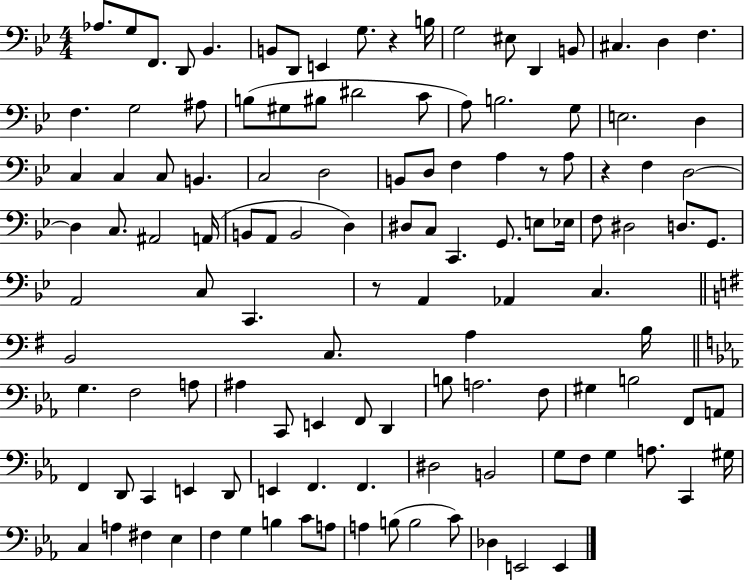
{
  \clef bass
  \numericTimeSignature
  \time 4/4
  \key bes \major
  aes8. g8 f,8. d,8 bes,4. | b,8 d,8 e,4 g8. r4 b16 | g2 eis8 d,4 b,8 | cis4. d4 f4. | \break f4. g2 ais8 | b8( gis8 bis8 dis'2 c'8 | a8) b2. g8 | e2. d4 | \break c4 c4 c8 b,4. | c2 d2 | b,8 d8 f4 a4 r8 a8 | r4 f4 d2~ | \break d4 c8. ais,2 a,16( | b,8 a,8 b,2 d4) | dis8 c8 c,4. g,8. e8 ees16 | f8 dis2 d8. g,8. | \break a,2 c8 c,4. | r8 a,4 aes,4 c4. | \bar "||" \break \key g \major b,2 c8. a4 b16 | \bar "||" \break \key c \minor g4. f2 a8 | ais4 c,8 e,4 f,8 d,4 | b8 a2. f8 | gis4 b2 f,8 a,8 | \break f,4 d,8 c,4 e,4 d,8 | e,4 f,4. f,4. | dis2 b,2 | g8 f8 g4 a8. c,4 gis16 | \break c4 a4 fis4 ees4 | f4 g4 b4 c'8 a8 | a4 b8( b2 c'8) | des4 e,2 e,4 | \break \bar "|."
}